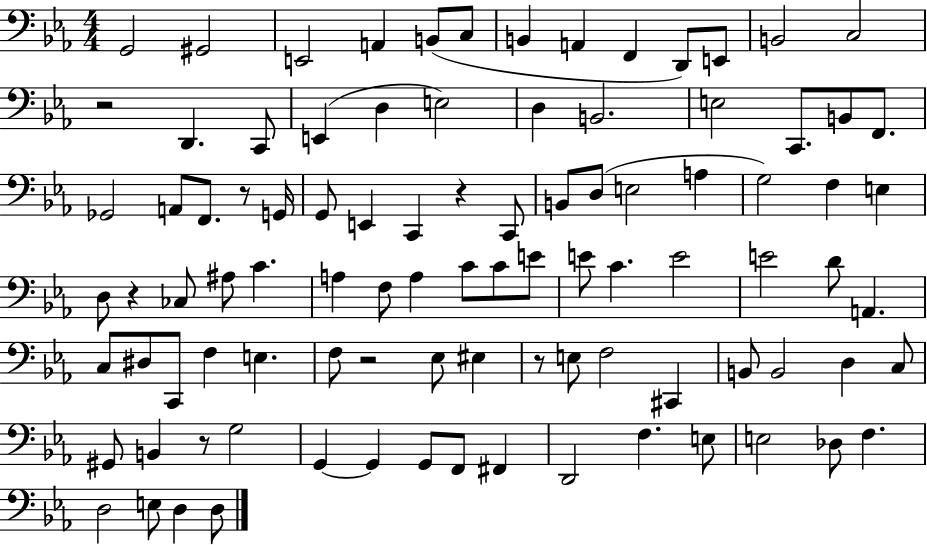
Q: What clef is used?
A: bass